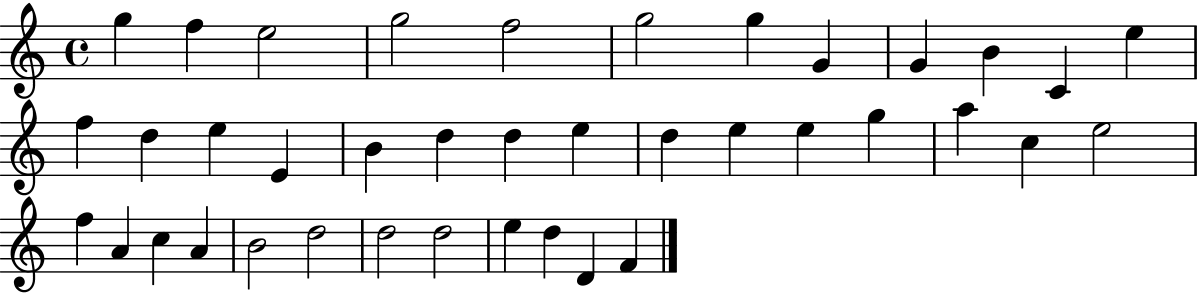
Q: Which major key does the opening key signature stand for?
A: C major